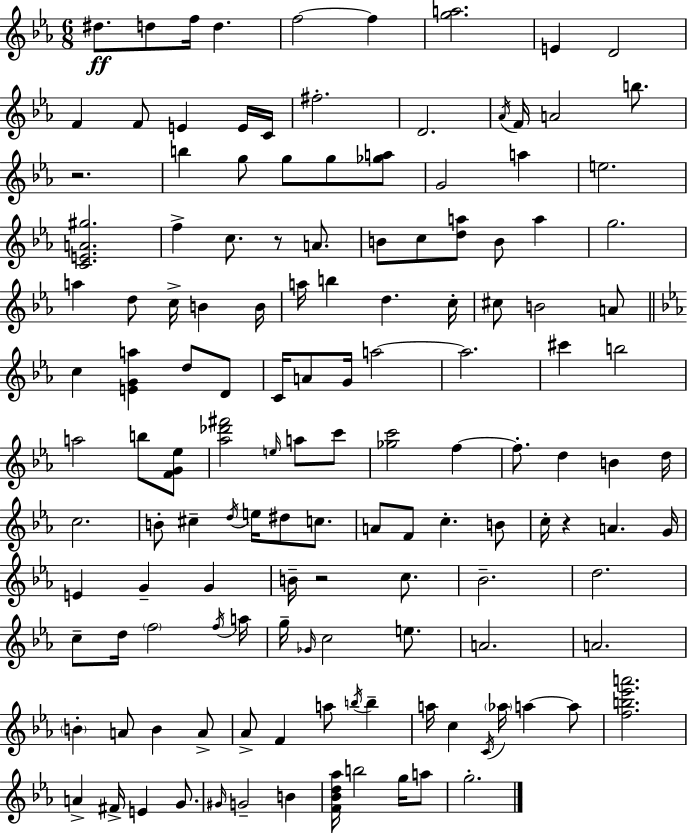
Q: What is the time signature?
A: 6/8